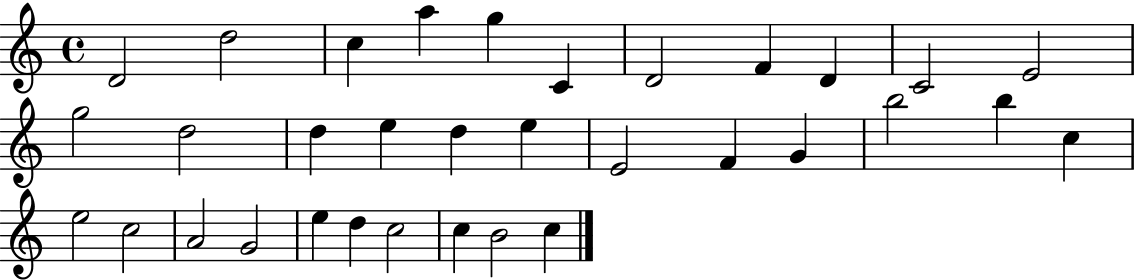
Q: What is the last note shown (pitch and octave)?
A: C5